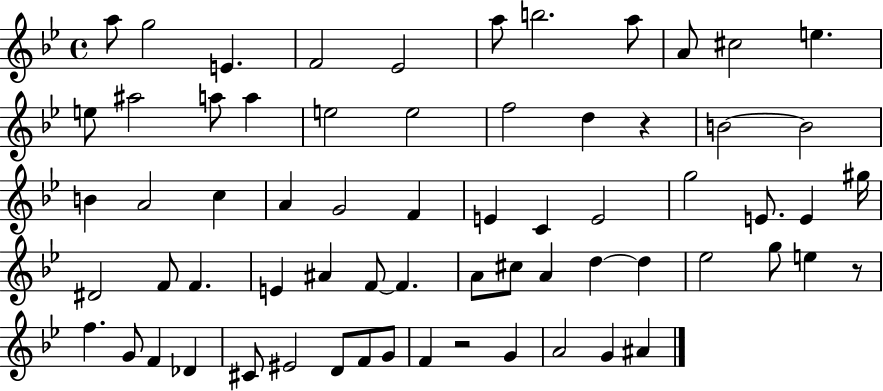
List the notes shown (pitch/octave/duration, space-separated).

A5/e G5/h E4/q. F4/h Eb4/h A5/e B5/h. A5/e A4/e C#5/h E5/q. E5/e A#5/h A5/e A5/q E5/h E5/h F5/h D5/q R/q B4/h B4/h B4/q A4/h C5/q A4/q G4/h F4/q E4/q C4/q E4/h G5/h E4/e. E4/q G#5/s D#4/h F4/e F4/q. E4/q A#4/q F4/e F4/q. A4/e C#5/e A4/q D5/q D5/q Eb5/h G5/e E5/q R/e F5/q. G4/e F4/q Db4/q C#4/e E#4/h D4/e F4/e G4/e F4/q R/h G4/q A4/h G4/q A#4/q